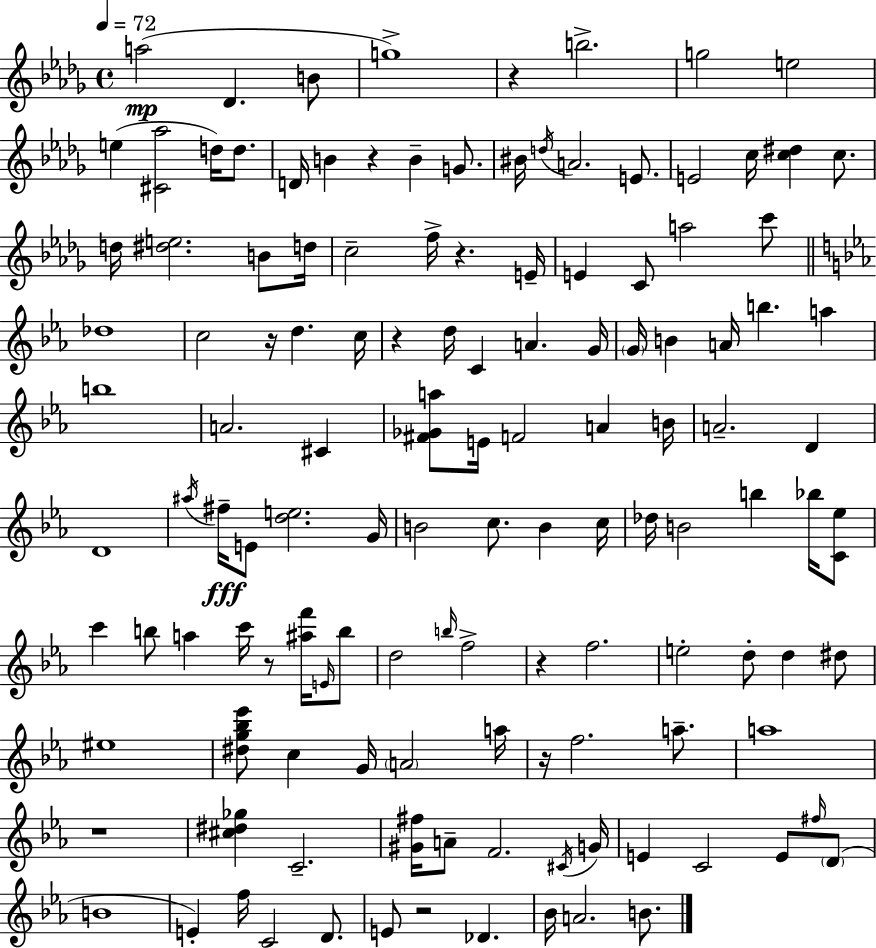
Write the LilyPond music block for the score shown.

{
  \clef treble
  \time 4/4
  \defaultTimeSignature
  \key bes \minor
  \tempo 4 = 72
  a''2(\mp des'4. b'8 | g''1->) | r4 b''2.-> | g''2 e''2 | \break e''4( <cis' aes''>2 d''16) d''8. | d'16 b'4 r4 b'4-- g'8. | bis'16 \acciaccatura { d''16 } a'2. e'8. | e'2 c''16 <c'' dis''>4 c''8. | \break d''16 <dis'' e''>2. b'8 d''16 | c''2-- f''16-> r4. e'16-- | e'4 c'8 a''2 c'''8 | \bar "||" \break \key c \minor des''1 | c''2 r16 d''4. c''16 | r4 d''16 c'4 a'4. g'16 | \parenthesize g'16 b'4 a'16 b''4. a''4 | \break b''1 | a'2. cis'4 | <fis' ges' a''>8 e'16 f'2 a'4 b'16 | a'2.-- d'4 | \break d'1 | \acciaccatura { ais''16 } fis''16--\fff e'8 <d'' e''>2. g'16 | b'2 c''8. b'4 c''16 | des''16 b'2 b''4 bes''16 <c' ees''>8 | \break c'''4 b''8 a''4 c'''16 r8 <ais'' f'''>16 \grace { e'16 } b''8 | d''2 \grace { b''16 } f''2-> | r4 f''2. | e''2-. d''8-. d''4 dis''8 | \break eis''1 | <dis'' g'' bes'' ees'''>8 c''4 g'16 \parenthesize a'2 a''16 | r16 f''2. a''8.-- | a''1 | \break r1 | <cis'' dis'' ges''>4 c'2.-- | <gis' fis''>16 a'8-- f'2. \acciaccatura { cis'16 } g'16 | e'4 c'2 e'8 \grace { fis''16 }( \parenthesize d'8 | \break b'1 | e'4-.) f''16 c'2 d'8. | e'8 r2 des'4. | bes'16 a'2. b'8. | \break \bar "|."
}